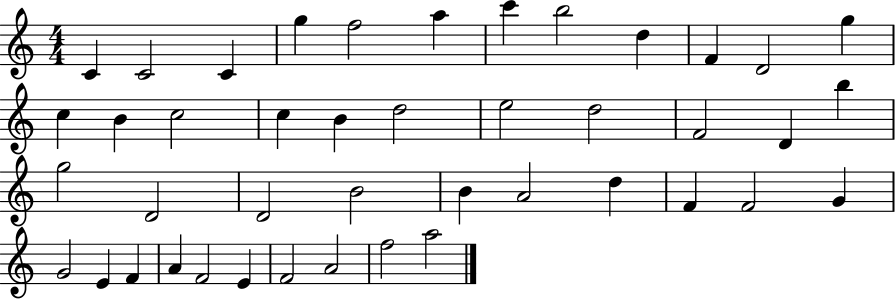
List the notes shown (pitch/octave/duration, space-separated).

C4/q C4/h C4/q G5/q F5/h A5/q C6/q B5/h D5/q F4/q D4/h G5/q C5/q B4/q C5/h C5/q B4/q D5/h E5/h D5/h F4/h D4/q B5/q G5/h D4/h D4/h B4/h B4/q A4/h D5/q F4/q F4/h G4/q G4/h E4/q F4/q A4/q F4/h E4/q F4/h A4/h F5/h A5/h